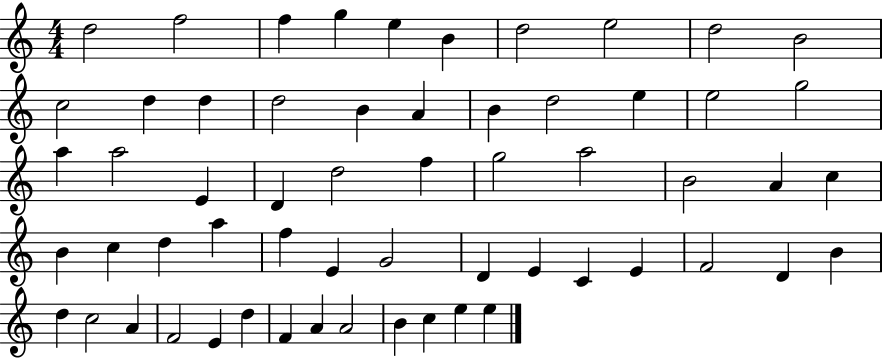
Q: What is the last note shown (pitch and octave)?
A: E5